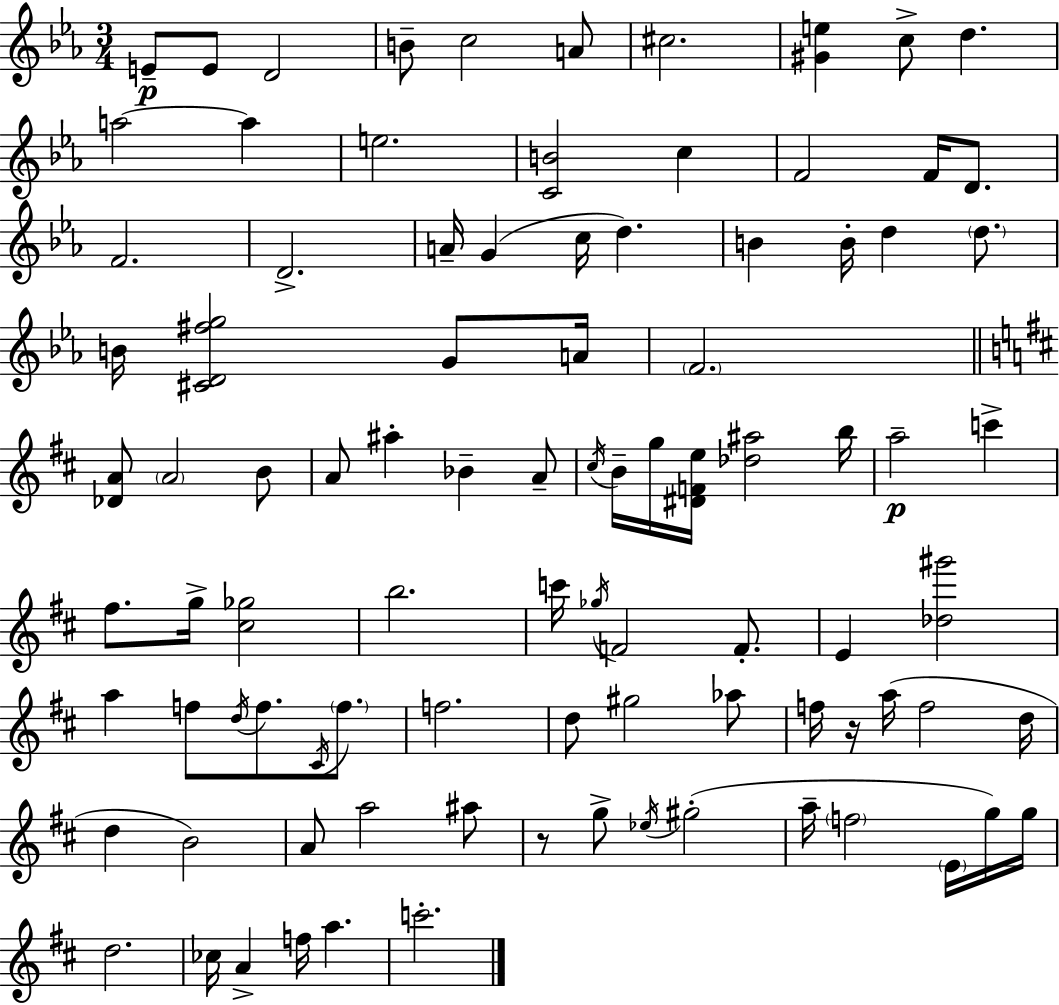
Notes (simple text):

E4/e E4/e D4/h B4/e C5/h A4/e C#5/h. [G#4,E5]/q C5/e D5/q. A5/h A5/q E5/h. [C4,B4]/h C5/q F4/h F4/s D4/e. F4/h. D4/h. A4/s G4/q C5/s D5/q. B4/q B4/s D5/q D5/e. B4/s [C#4,D4,F#5,G5]/h G4/e A4/s F4/h. [Db4,A4]/e A4/h B4/e A4/e A#5/q Bb4/q A4/e {C#5/s} B4/s G5/s [D#4,F4,E5]/s [Db5,A#5]/h B5/s A5/h C6/q F#5/e. G5/s [C#5,Gb5]/h B5/h. C6/s {Gb5/s} F4/h F4/e. E4/q [Db5,G#6]/h A5/q F5/e {D5/s} F5/e. {C#4/s} F5/e. F5/h. D5/e G#5/h Ab5/e F5/s R/s A5/s F5/h D5/s D5/q B4/h A4/e A5/h A#5/e R/e G5/e {Eb5/s} G#5/h A5/s F5/h E4/s G5/s G5/s D5/h. Cb5/s A4/q F5/s A5/q. C6/h.